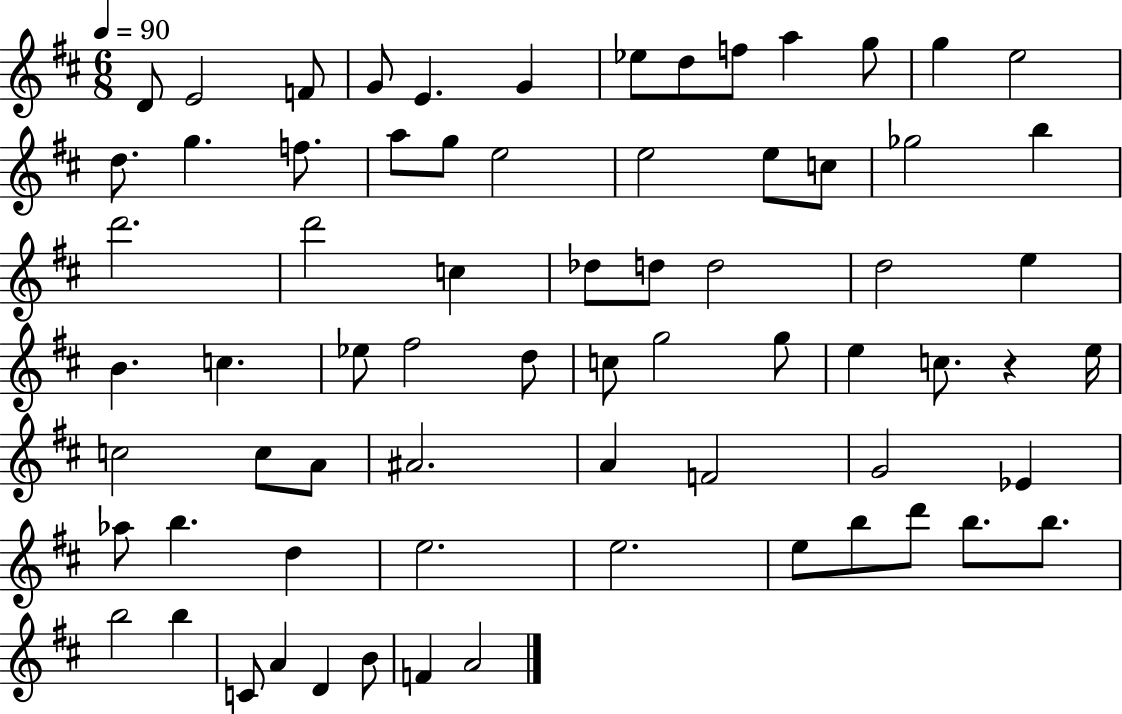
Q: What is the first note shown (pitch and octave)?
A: D4